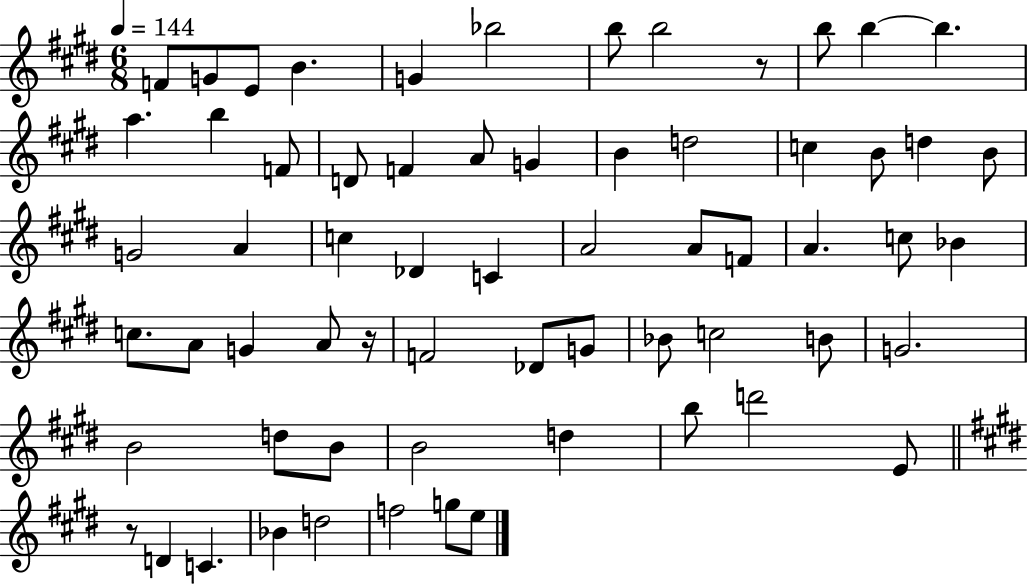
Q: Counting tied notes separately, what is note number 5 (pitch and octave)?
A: G4